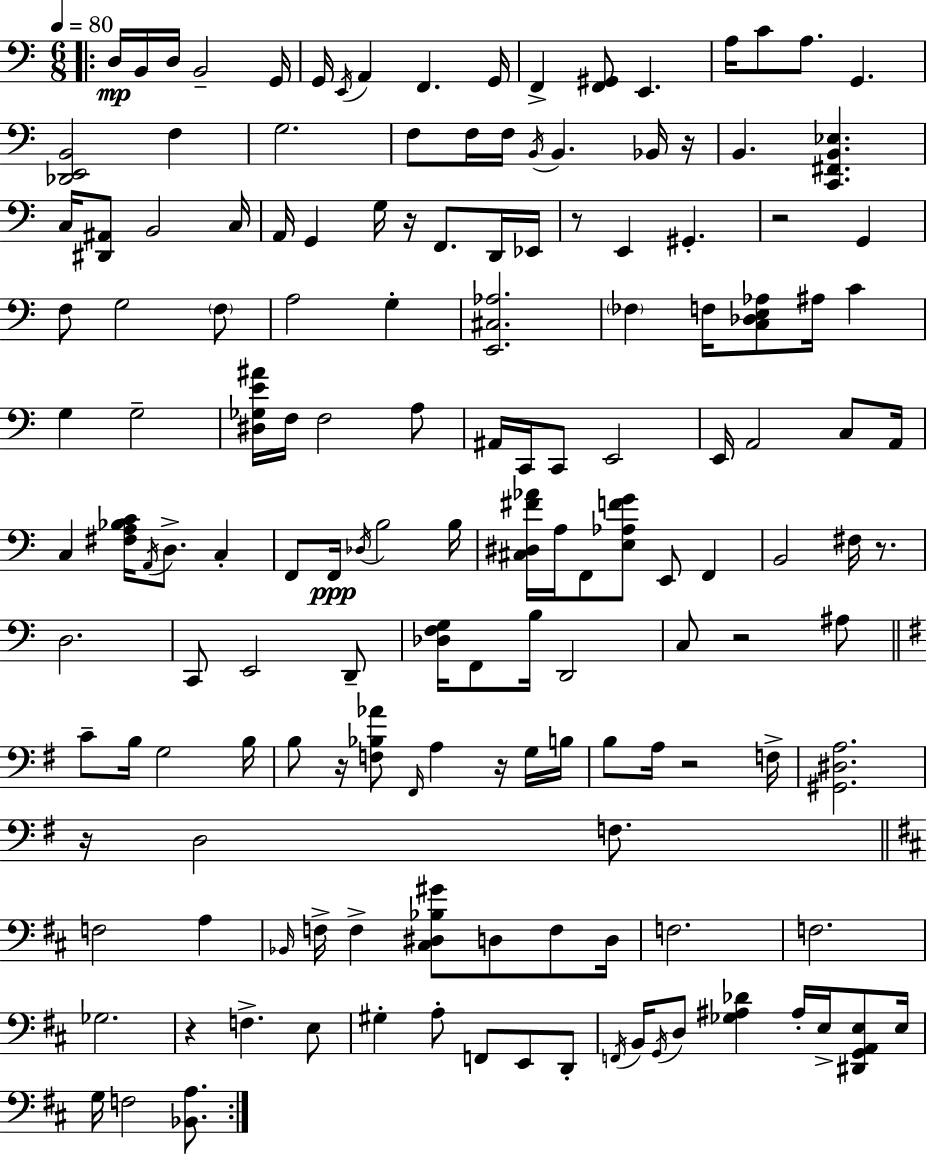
D3/s B2/s D3/s B2/h G2/s G2/s {E2/s} A2/q F2/q. G2/s F2/q [F2,G#2]/e E2/q. A3/s C4/e A3/e. G2/q. [Db2,E2,B2]/h F3/q G3/h. F3/e F3/s F3/s {B2/s} B2/q. Bb2/s R/s B2/q. [C2,F#2,B2,Eb3]/q. C3/s [D#2,A#2]/e B2/h C3/s A2/s G2/q G3/s R/s F2/e. D2/s Eb2/s R/e E2/q G#2/q. R/h G2/q F3/e G3/h F3/e A3/h G3/q [E2,C#3,Ab3]/h. Fb3/q F3/s [C3,Db3,E3,Ab3]/e A#3/s C4/q G3/q G3/h [D#3,Gb3,E4,A#4]/s F3/s F3/h A3/e A#2/s C2/s C2/e E2/h E2/s A2/h C3/e A2/s C3/q [F#3,A3,Bb3,C4]/s {A2/s} D3/e. C3/q F2/e F2/s {Db3/s} B3/h B3/s [C#3,D#3,F#4,Ab4]/s A3/s F2/e [E3,Ab3,F4,G4]/e E2/e F2/q B2/h F#3/s R/e. D3/h. C2/e E2/h D2/e [Db3,F3,G3]/s F2/e B3/s D2/h C3/e R/h A#3/e C4/e B3/s G3/h B3/s B3/e R/s [F3,Bb3,Ab4]/e {F#2/s} A3/q R/s G3/s B3/s B3/e A3/s R/h F3/s [G#2,D#3,A3]/h. R/s D3/h F3/e. F3/h A3/q {Bb2/s} F3/s F3/q [C#3,D#3,Bb3,G#4]/e D3/e F3/e D3/s F3/h. F3/h. Gb3/h. R/q F3/q. E3/e G#3/q A3/e F2/e E2/e D2/e {F2/s} B2/s {G2/s} D3/e [Gb3,A#3,Db4]/q A#3/s E3/s [D#2,G2,A2,E3]/e E3/s G3/s F3/h [Bb2,A3]/e.